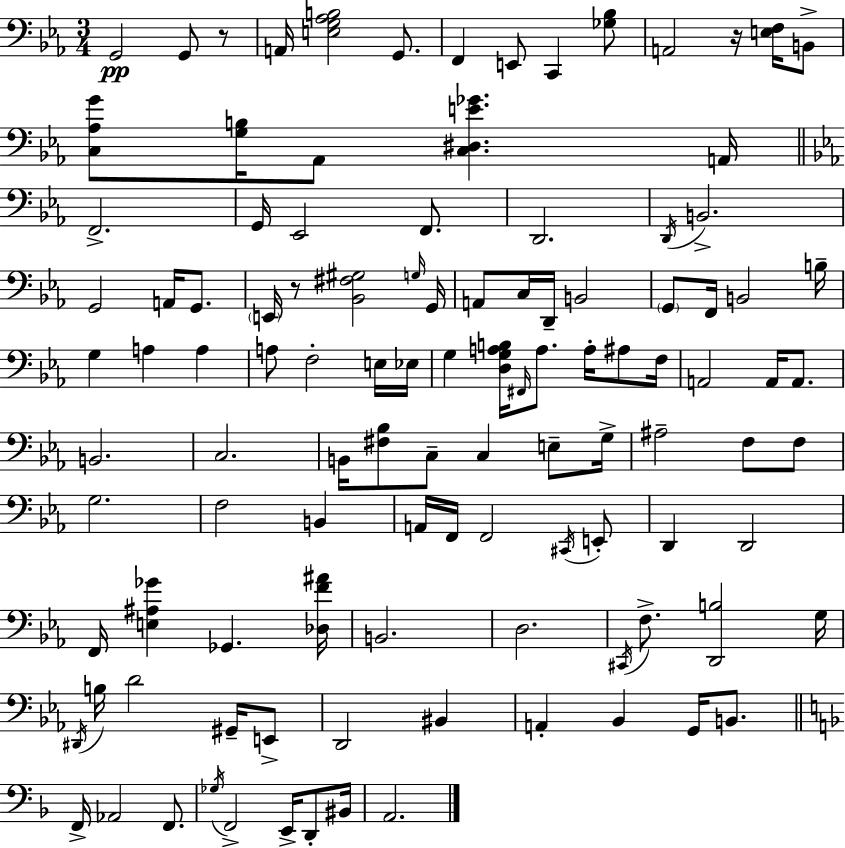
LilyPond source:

{
  \clef bass
  \numericTimeSignature
  \time 3/4
  \key c \minor
  g,2\pp g,8 r8 | a,16 <e g aes b>2 g,8. | f,4 e,8 c,4 <ges bes>8 | a,2 r16 <e f>16 b,8-> | \break <c aes g'>8 <g b>16 aes,8 <c dis e' ges'>4. a,16 | \bar "||" \break \key c \minor f,2.-> | g,16 ees,2 f,8. | d,2. | \acciaccatura { d,16 } b,2.-> | \break g,2 a,16 g,8. | \parenthesize e,16 r8 <bes, fis gis>2 \grace { g16 } g,16 | a,8 c16 d,16-- b,2 | \parenthesize g,8 f,16 b,2 b16-- | \break g4 a4 a4 | a8 f2-. e16 ees16 | g4 <d g a b>16 \grace { fis,16 } a8. a16-. ais8 f16 | a,2 a,16 a,8. | \break b,2. | c2. | b,16 <fis bes>8 c8-- c4 e8-- g16-> | ais2-- f8 f8 | \break g2. | f2 b,4 | a,16 f,16 f,2 \acciaccatura { cis,16 } e,8-. | d,4 d,2 | \break f,16 <e ais ges'>4 ges,4. <des f' ais'>16 | b,2. | d2. | \acciaccatura { cis,16 } f8.-> <d, b>2 g16 | \break \acciaccatura { dis,16 } b16 d'2 gis,16-- e,8-> | d,2 bis,4 | a,4-. bes,4 g,16 b,8. | \bar "||" \break \key f \major f,16-> aes,2 f,8. | \acciaccatura { ges16 } f,2-> e,16-> d,8-. bis,16 | a,2. | \bar "|."
}